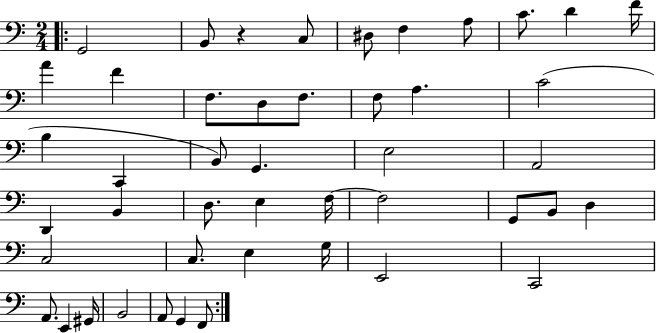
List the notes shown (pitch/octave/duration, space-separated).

G2/h B2/e R/q C3/e D#3/e F3/q A3/e C4/e. D4/q F4/s A4/q F4/q F3/e. D3/e F3/e. F3/e A3/q. C4/h B3/q C2/q B2/e G2/q. E3/h A2/h D2/q B2/q D3/e. E3/q F3/s F3/h G2/e B2/e D3/q C3/h C3/e. E3/q G3/s E2/h C2/h A2/e. E2/q G#2/s B2/h A2/e G2/q F2/e